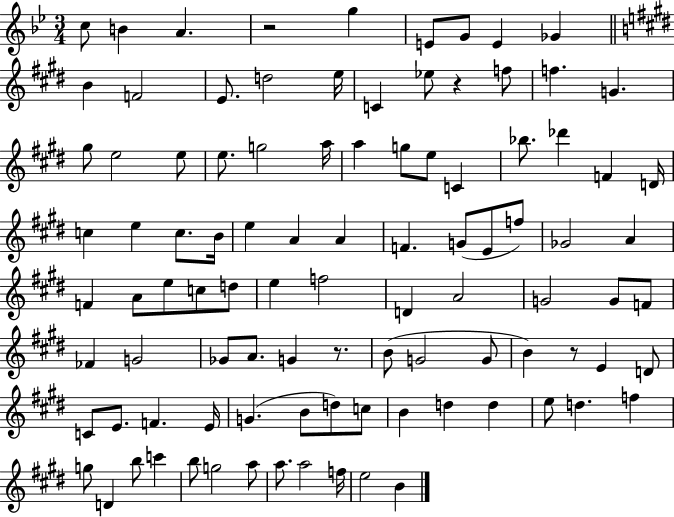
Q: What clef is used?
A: treble